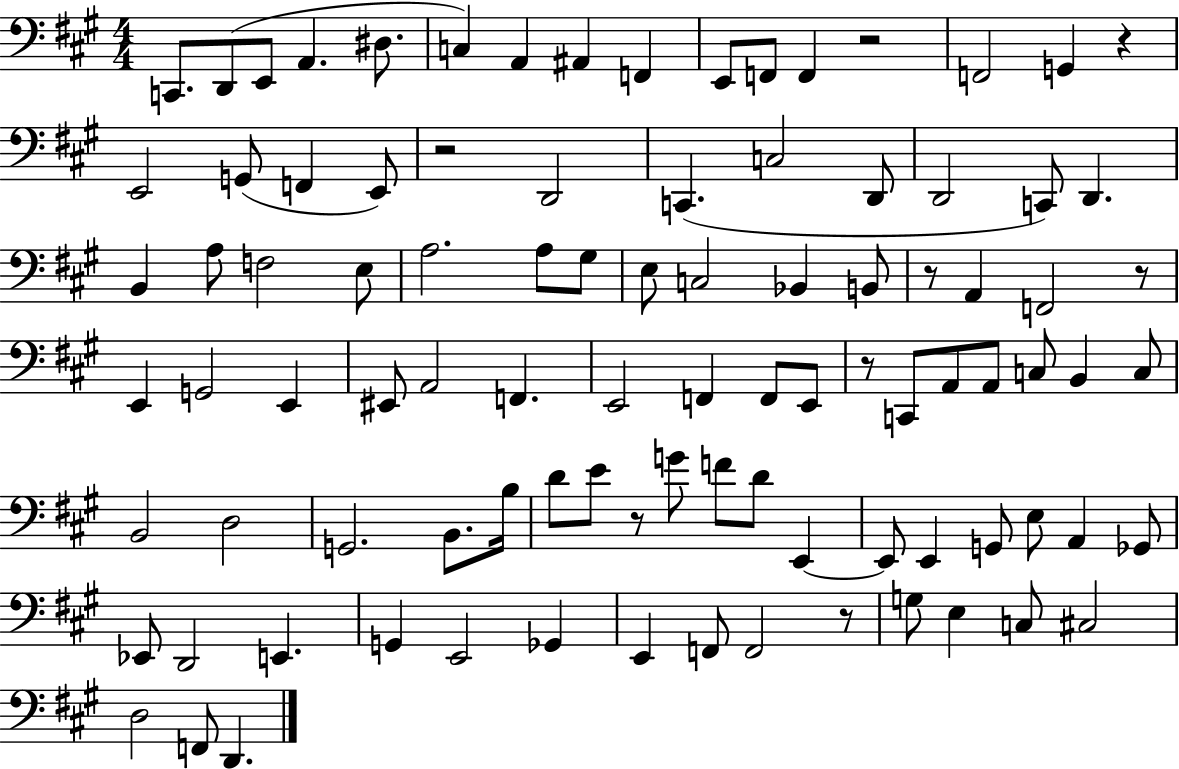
C2/e. D2/e E2/e A2/q. D#3/e. C3/q A2/q A#2/q F2/q E2/e F2/e F2/q R/h F2/h G2/q R/q E2/h G2/e F2/q E2/e R/h D2/h C2/q. C3/h D2/e D2/h C2/e D2/q. B2/q A3/e F3/h E3/e A3/h. A3/e G#3/e E3/e C3/h Bb2/q B2/e R/e A2/q F2/h R/e E2/q G2/h E2/q E#2/e A2/h F2/q. E2/h F2/q F2/e E2/e R/e C2/e A2/e A2/e C3/e B2/q C3/e B2/h D3/h G2/h. B2/e. B3/s D4/e E4/e R/e G4/e F4/e D4/e E2/q E2/e E2/q G2/e E3/e A2/q Gb2/e Eb2/e D2/h E2/q. G2/q E2/h Gb2/q E2/q F2/e F2/h R/e G3/e E3/q C3/e C#3/h D3/h F2/e D2/q.